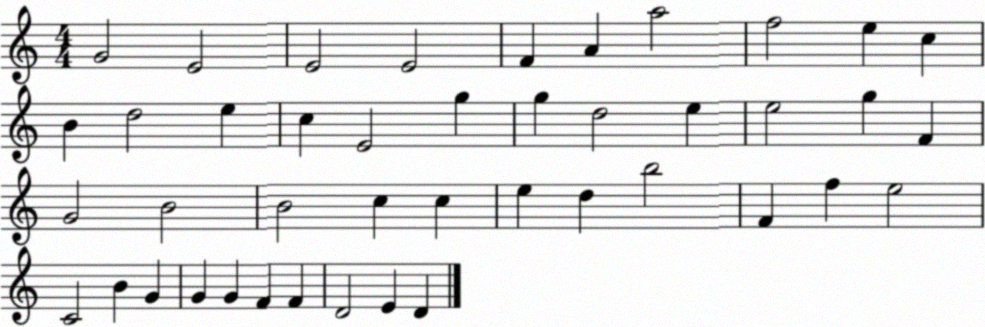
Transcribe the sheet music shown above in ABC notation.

X:1
T:
M:4/4
L:1/8
K:C
G4 E4 | E4 E4 | F2 A2 a4 | f4 e2 c2 |
B2 d4 e2 | c2 E4 g2 | g2 d4 e2 | e4 g2 F2 |
G4 B4 | B4 c2 c2 | e2 d2 b4 | F2 f2 e4 |
C4 B2 G2 | G2 G2 F2 F2 | D4 E2 D2 |]